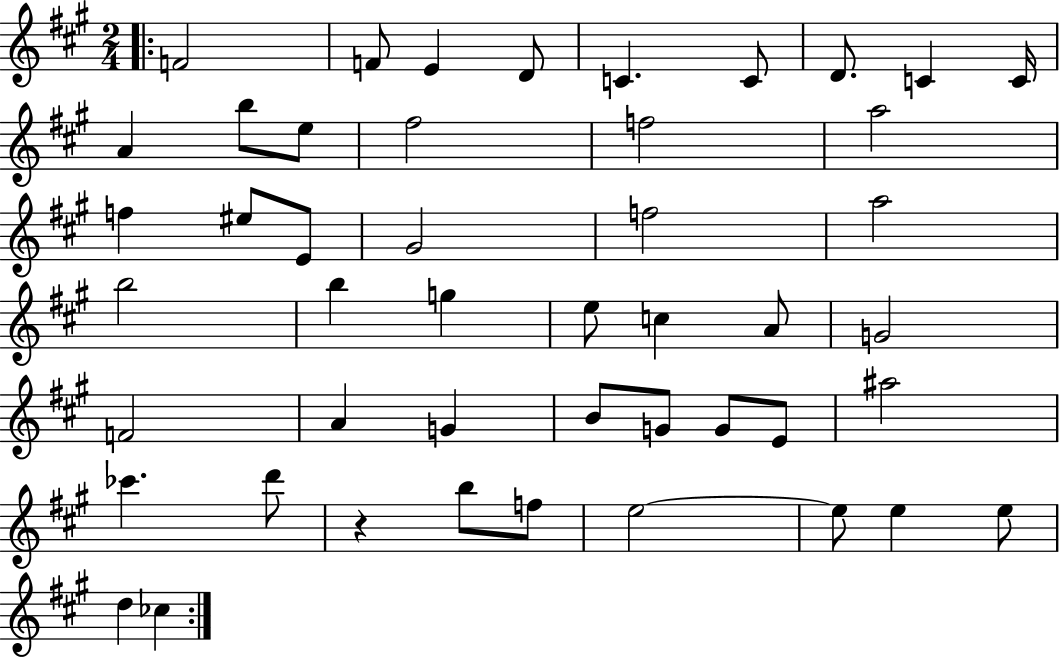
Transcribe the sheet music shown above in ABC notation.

X:1
T:
M:2/4
L:1/8
K:A
|: =F4 | =F E2 D | =C3 =C | D3/2 =C2 =C/2 |
A2 b e | f4 | =f4 | a4 |
=f2 ^e =E | G4 | =f4 | a4 |
b4 | b2 =g2 | e =c2 A | =G4 |
=F4 | A2 =G2 | B =G =G E | ^a4 |
_c'3 d' | z2 b =f | e4- | e e2 e |
d2 _c2 :|